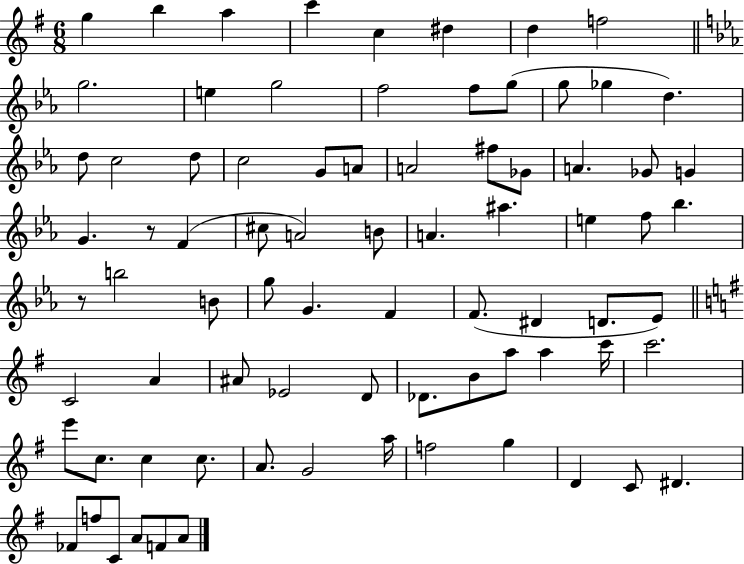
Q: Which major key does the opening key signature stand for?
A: G major